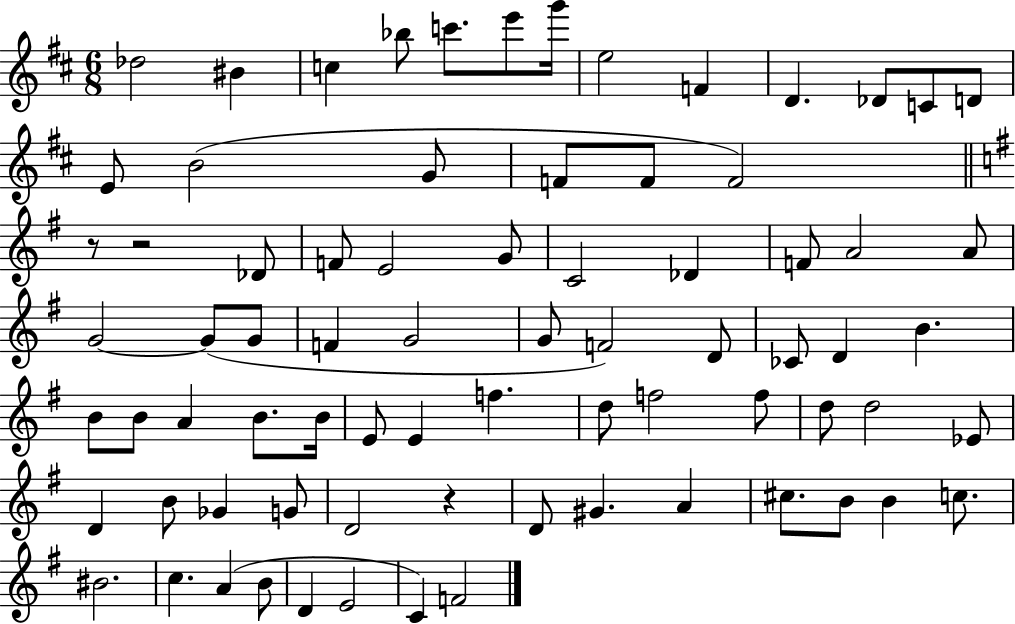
Db5/h B#4/q C5/q Bb5/e C6/e. E6/e G6/s E5/h F4/q D4/q. Db4/e C4/e D4/e E4/e B4/h G4/e F4/e F4/e F4/h R/e R/h Db4/e F4/e E4/h G4/e C4/h Db4/q F4/e A4/h A4/e G4/h G4/e G4/e F4/q G4/h G4/e F4/h D4/e Cb4/e D4/q B4/q. B4/e B4/e A4/q B4/e. B4/s E4/e E4/q F5/q. D5/e F5/h F5/e D5/e D5/h Eb4/e D4/q B4/e Gb4/q G4/e D4/h R/q D4/e G#4/q. A4/q C#5/e. B4/e B4/q C5/e. B#4/h. C5/q. A4/q B4/e D4/q E4/h C4/q F4/h